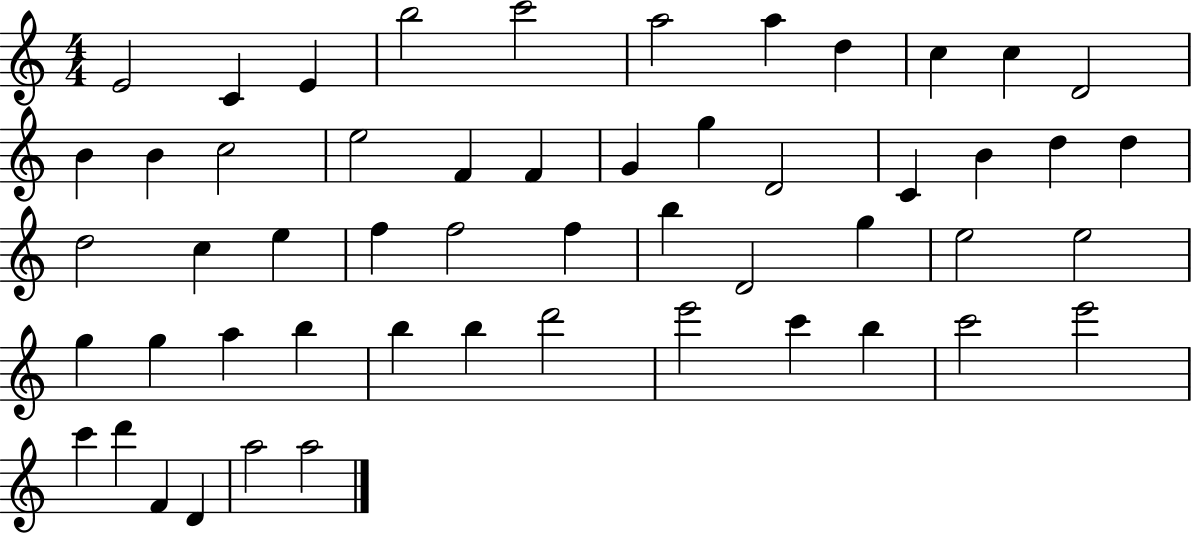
{
  \clef treble
  \numericTimeSignature
  \time 4/4
  \key c \major
  e'2 c'4 e'4 | b''2 c'''2 | a''2 a''4 d''4 | c''4 c''4 d'2 | \break b'4 b'4 c''2 | e''2 f'4 f'4 | g'4 g''4 d'2 | c'4 b'4 d''4 d''4 | \break d''2 c''4 e''4 | f''4 f''2 f''4 | b''4 d'2 g''4 | e''2 e''2 | \break g''4 g''4 a''4 b''4 | b''4 b''4 d'''2 | e'''2 c'''4 b''4 | c'''2 e'''2 | \break c'''4 d'''4 f'4 d'4 | a''2 a''2 | \bar "|."
}